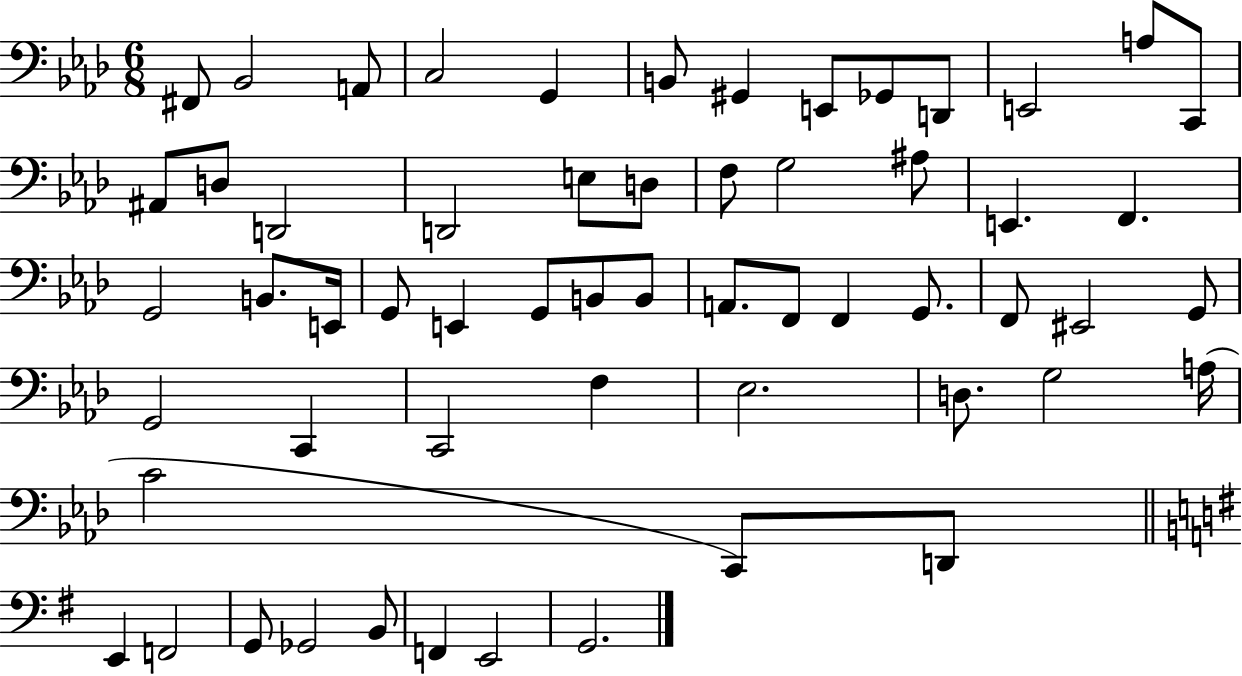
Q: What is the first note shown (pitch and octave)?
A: F#2